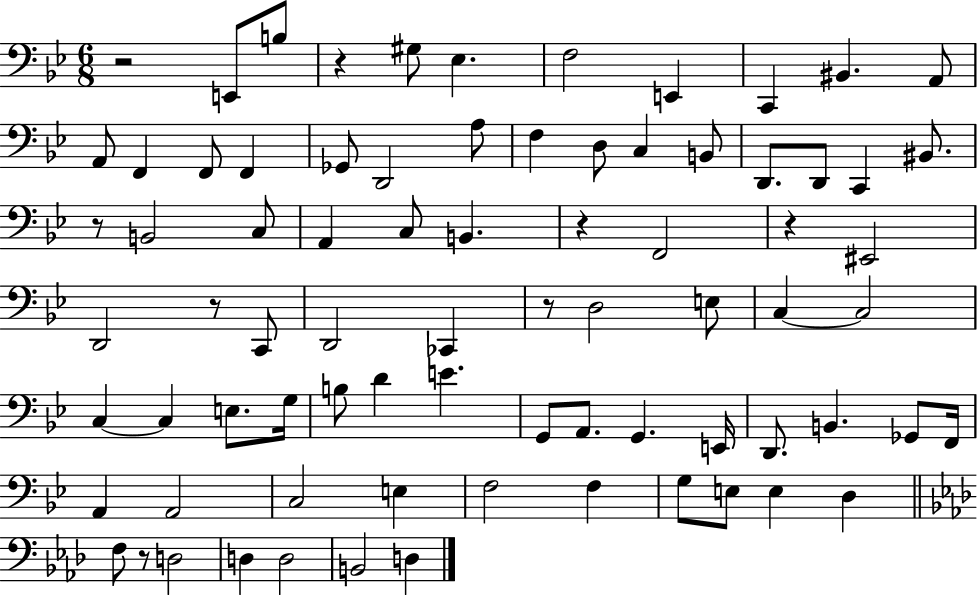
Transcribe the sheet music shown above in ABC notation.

X:1
T:
M:6/8
L:1/8
K:Bb clef=bass
z4 =E,, =B, | z2 ^G, E,3 | F,4 =E,,2 | C,,2 ^B,,3 A,, |
A,, F,,2 F,, F,,2 | _G,, D,,4 A, | F,2 D, C,2 =B,, | D,,3/2 D,, C,,2 ^B,,3/2 |
z =B,,4 C, | A,,2 C, =B,,3 | z2 F,,4 | z2 ^E,,4 |
D,,4 z C,, | D,,4 _C,,2 | z D,4 =E, | C,2- C,4 |
C,2- C,2 =E,3/2 G,/2 | =B, D2 =E3 | G,, A,,3/2 G,,3 =E,,/2 | D,,3/2 =B,,3 _G,, F,,/2 |
A,,2 A,,4 | C,4 =E,2 | F,4 F,2 | G, =E, =E,2 D,2 ||
K:Ab clef=bass
F, z =D,4 | =D,2 =D,4 | =B,,4 =D,2 |]